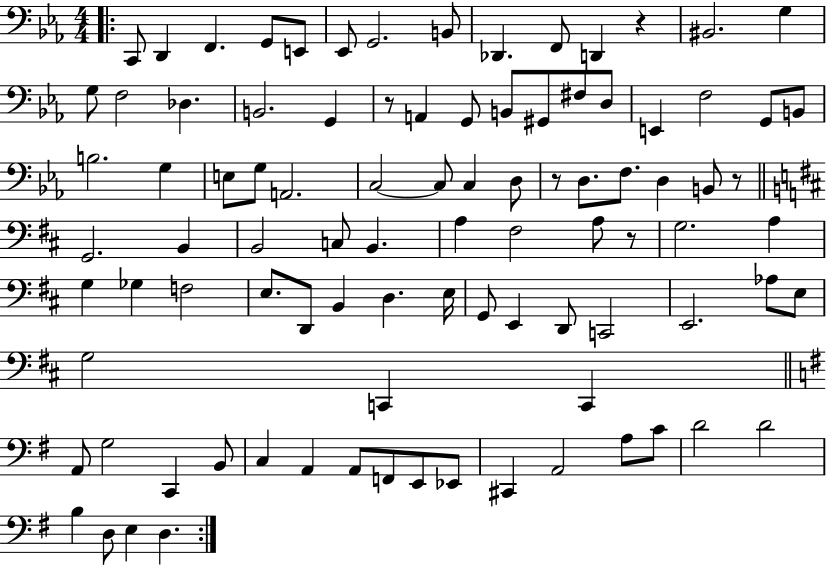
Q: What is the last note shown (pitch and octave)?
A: D3